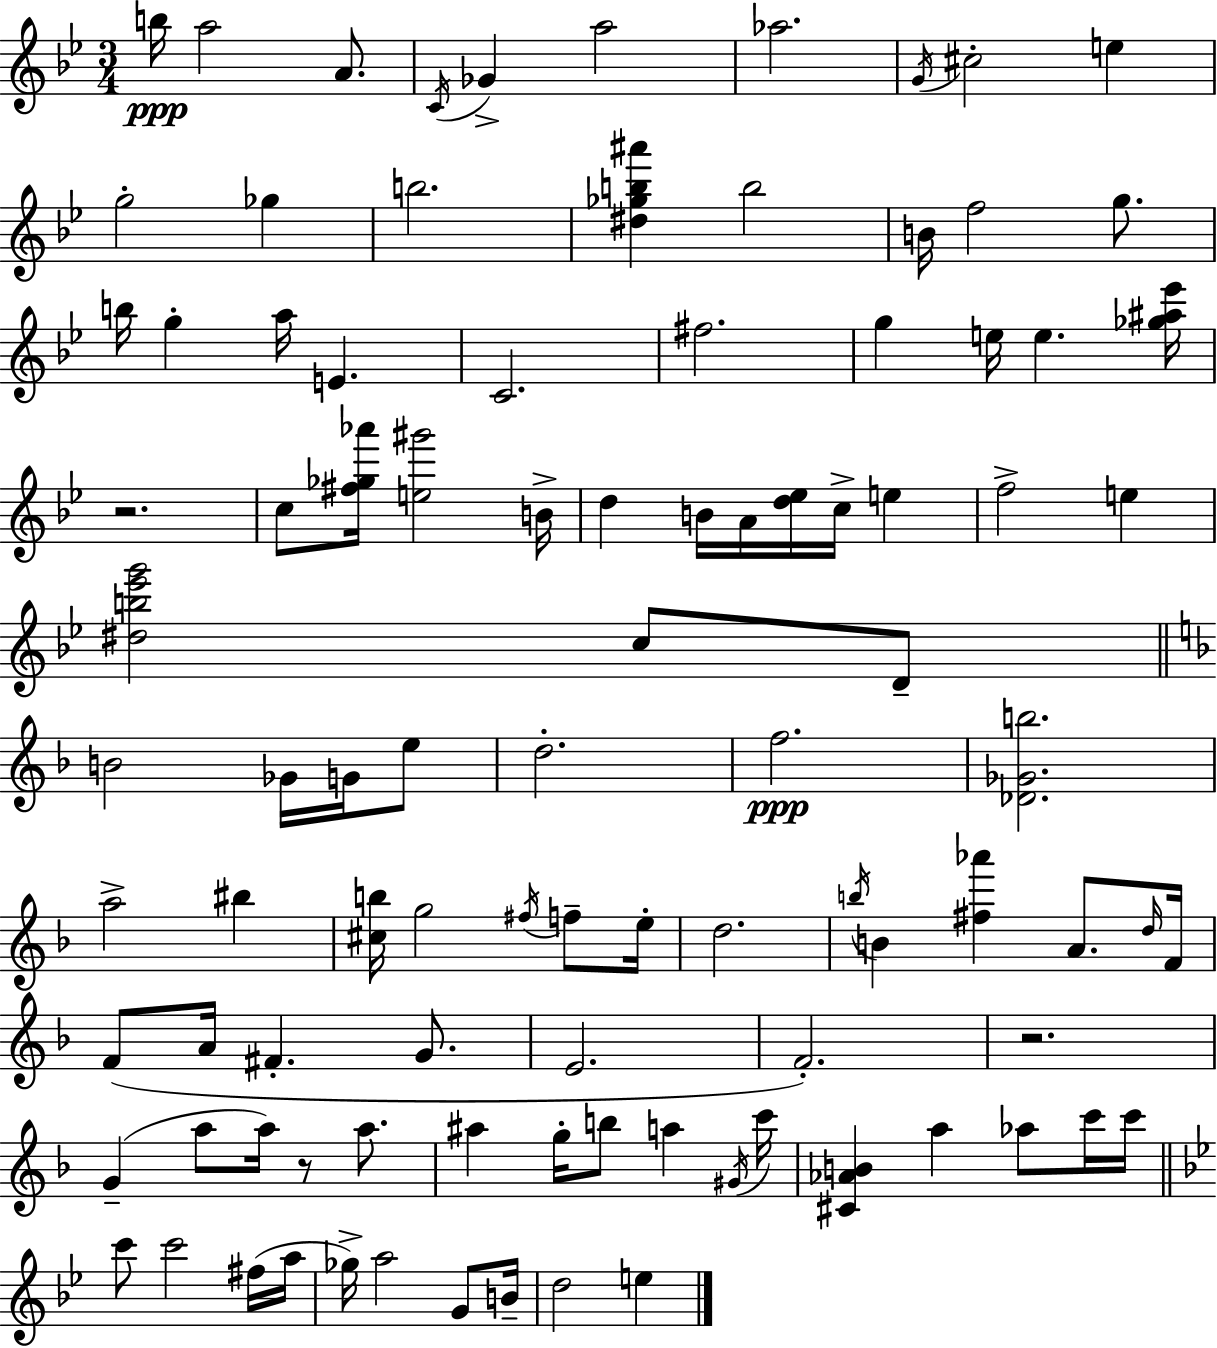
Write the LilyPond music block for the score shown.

{
  \clef treble
  \numericTimeSignature
  \time 3/4
  \key bes \major
  b''16\ppp a''2 a'8. | \acciaccatura { c'16 } ges'4-> a''2 | aes''2. | \acciaccatura { g'16 } cis''2-. e''4 | \break g''2-. ges''4 | b''2. | <dis'' ges'' b'' ais'''>4 b''2 | b'16 f''2 g''8. | \break b''16 g''4-. a''16 e'4. | c'2. | fis''2. | g''4 e''16 e''4. <ges'' ais'' ees'''>16 | \break r2. | c''8 <fis'' ges'' aes'''>16 <e'' gis'''>2 b'16-> | d''4 b'16 a'16 <d'' ees''>16 c''16-> e''4 | f''2-> e''4 | \break <dis'' b'' ees''' g'''>2 c''8 d'8-- | \bar "||" \break \key f \major b'2 ges'16 g'16 e''8 | d''2.-. | f''2.\ppp | <des' ges' b''>2. | \break a''2-> bis''4 | <cis'' b''>16 g''2 \acciaccatura { fis''16 } f''8-- e''16-. | d''2. | \acciaccatura { b''16 } b'4 <fis'' aes'''>4 a'8. \grace { d''16 } f'16 | \break f'8( a'16 fis'4.-. g'8. | e'2. | f'2.-.) | r2. | \break g'4--( a''8 a''16) r8 a''8. | ais''4 g''16-. b''8 a''4 \acciaccatura { gis'16 } c'''16 | <cis' aes' b'>4 a''4 aes''8 c'''16 c'''16 | \bar "||" \break \key bes \major c'''8 c'''2 fis''16( a''16 | ges''16->) a''2 g'8 b'16-- | d''2 e''4 | \bar "|."
}